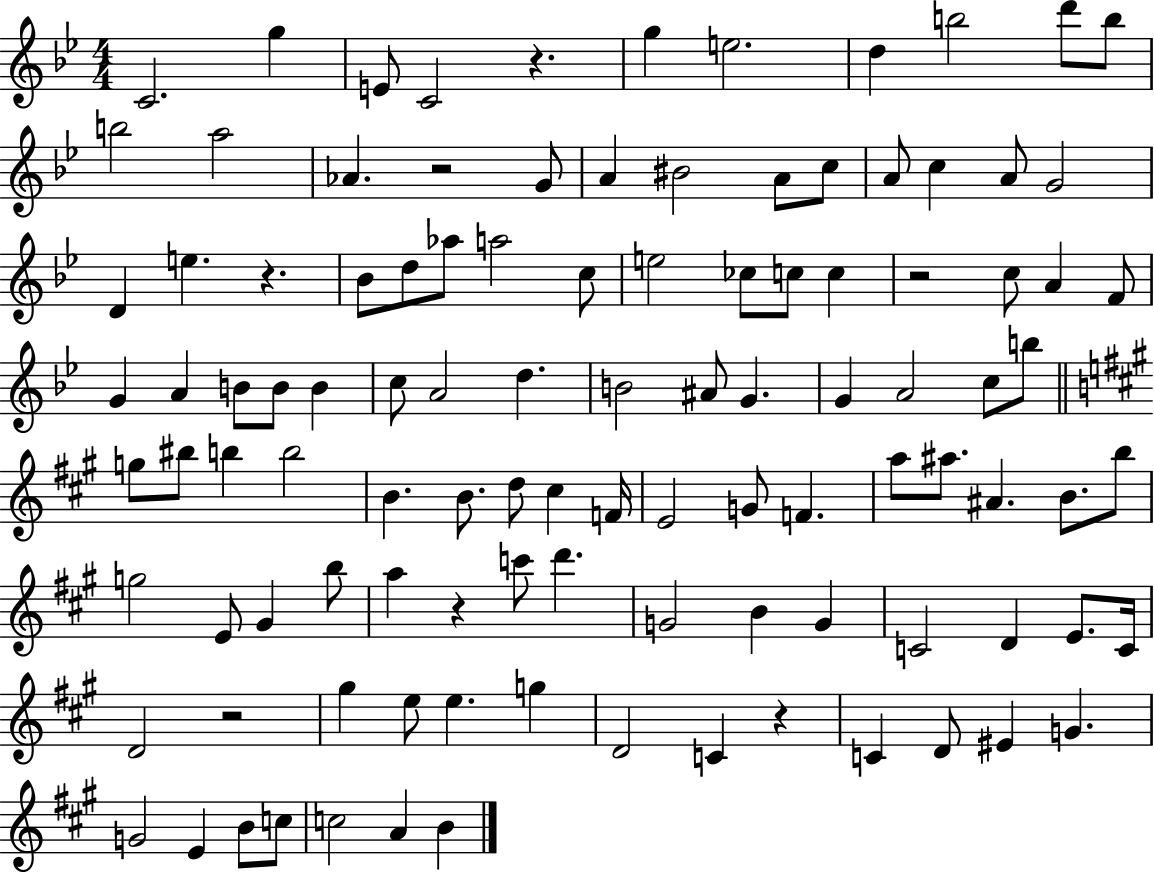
C4/h. G5/q E4/e C4/h R/q. G5/q E5/h. D5/q B5/h D6/e B5/e B5/h A5/h Ab4/q. R/h G4/e A4/q B#4/h A4/e C5/e A4/e C5/q A4/e G4/h D4/q E5/q. R/q. Bb4/e D5/e Ab5/e A5/h C5/e E5/h Cb5/e C5/e C5/q R/h C5/e A4/q F4/e G4/q A4/q B4/e B4/e B4/q C5/e A4/h D5/q. B4/h A#4/e G4/q. G4/q A4/h C5/e B5/e G5/e B#5/e B5/q B5/h B4/q. B4/e. D5/e C#5/q F4/s E4/h G4/e F4/q. A5/e A#5/e. A#4/q. B4/e. B5/e G5/h E4/e G#4/q B5/e A5/q R/q C6/e D6/q. G4/h B4/q G4/q C4/h D4/q E4/e. C4/s D4/h R/h G#5/q E5/e E5/q. G5/q D4/h C4/q R/q C4/q D4/e E#4/q G4/q. G4/h E4/q B4/e C5/e C5/h A4/q B4/q